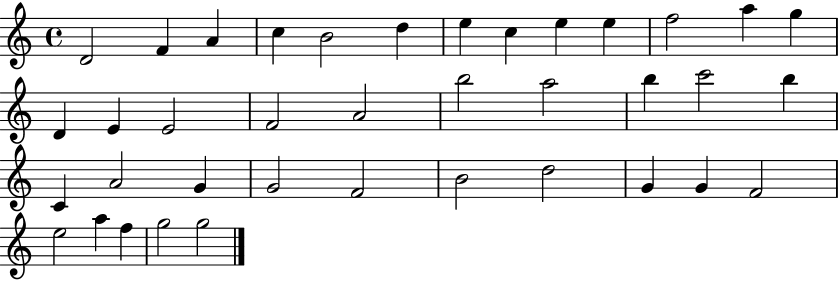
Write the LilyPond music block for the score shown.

{
  \clef treble
  \time 4/4
  \defaultTimeSignature
  \key c \major
  d'2 f'4 a'4 | c''4 b'2 d''4 | e''4 c''4 e''4 e''4 | f''2 a''4 g''4 | \break d'4 e'4 e'2 | f'2 a'2 | b''2 a''2 | b''4 c'''2 b''4 | \break c'4 a'2 g'4 | g'2 f'2 | b'2 d''2 | g'4 g'4 f'2 | \break e''2 a''4 f''4 | g''2 g''2 | \bar "|."
}